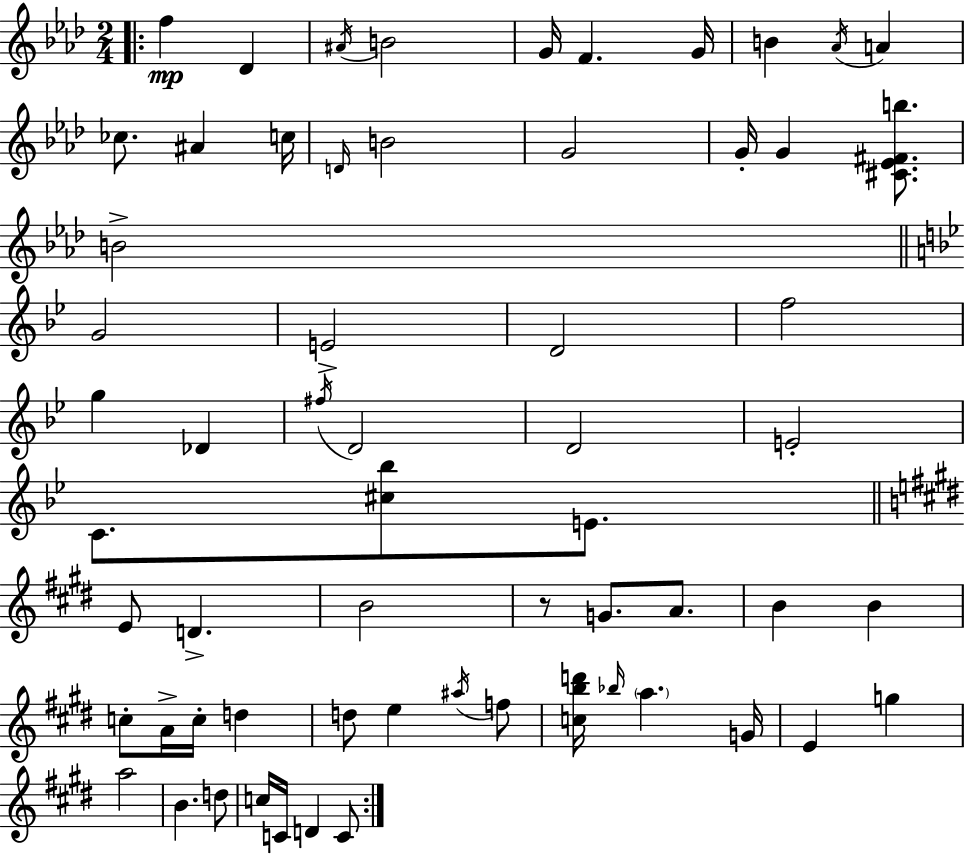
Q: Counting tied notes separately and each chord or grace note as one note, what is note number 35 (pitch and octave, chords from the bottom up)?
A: D4